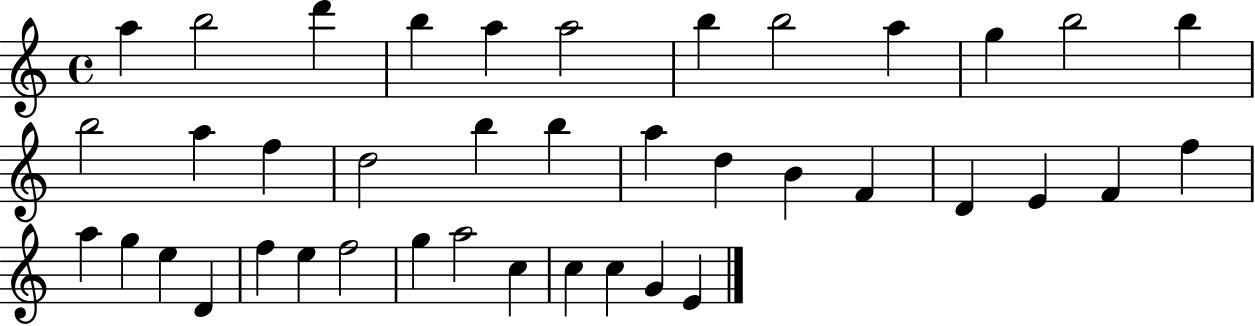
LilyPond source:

{
  \clef treble
  \time 4/4
  \defaultTimeSignature
  \key c \major
  a''4 b''2 d'''4 | b''4 a''4 a''2 | b''4 b''2 a''4 | g''4 b''2 b''4 | \break b''2 a''4 f''4 | d''2 b''4 b''4 | a''4 d''4 b'4 f'4 | d'4 e'4 f'4 f''4 | \break a''4 g''4 e''4 d'4 | f''4 e''4 f''2 | g''4 a''2 c''4 | c''4 c''4 g'4 e'4 | \break \bar "|."
}